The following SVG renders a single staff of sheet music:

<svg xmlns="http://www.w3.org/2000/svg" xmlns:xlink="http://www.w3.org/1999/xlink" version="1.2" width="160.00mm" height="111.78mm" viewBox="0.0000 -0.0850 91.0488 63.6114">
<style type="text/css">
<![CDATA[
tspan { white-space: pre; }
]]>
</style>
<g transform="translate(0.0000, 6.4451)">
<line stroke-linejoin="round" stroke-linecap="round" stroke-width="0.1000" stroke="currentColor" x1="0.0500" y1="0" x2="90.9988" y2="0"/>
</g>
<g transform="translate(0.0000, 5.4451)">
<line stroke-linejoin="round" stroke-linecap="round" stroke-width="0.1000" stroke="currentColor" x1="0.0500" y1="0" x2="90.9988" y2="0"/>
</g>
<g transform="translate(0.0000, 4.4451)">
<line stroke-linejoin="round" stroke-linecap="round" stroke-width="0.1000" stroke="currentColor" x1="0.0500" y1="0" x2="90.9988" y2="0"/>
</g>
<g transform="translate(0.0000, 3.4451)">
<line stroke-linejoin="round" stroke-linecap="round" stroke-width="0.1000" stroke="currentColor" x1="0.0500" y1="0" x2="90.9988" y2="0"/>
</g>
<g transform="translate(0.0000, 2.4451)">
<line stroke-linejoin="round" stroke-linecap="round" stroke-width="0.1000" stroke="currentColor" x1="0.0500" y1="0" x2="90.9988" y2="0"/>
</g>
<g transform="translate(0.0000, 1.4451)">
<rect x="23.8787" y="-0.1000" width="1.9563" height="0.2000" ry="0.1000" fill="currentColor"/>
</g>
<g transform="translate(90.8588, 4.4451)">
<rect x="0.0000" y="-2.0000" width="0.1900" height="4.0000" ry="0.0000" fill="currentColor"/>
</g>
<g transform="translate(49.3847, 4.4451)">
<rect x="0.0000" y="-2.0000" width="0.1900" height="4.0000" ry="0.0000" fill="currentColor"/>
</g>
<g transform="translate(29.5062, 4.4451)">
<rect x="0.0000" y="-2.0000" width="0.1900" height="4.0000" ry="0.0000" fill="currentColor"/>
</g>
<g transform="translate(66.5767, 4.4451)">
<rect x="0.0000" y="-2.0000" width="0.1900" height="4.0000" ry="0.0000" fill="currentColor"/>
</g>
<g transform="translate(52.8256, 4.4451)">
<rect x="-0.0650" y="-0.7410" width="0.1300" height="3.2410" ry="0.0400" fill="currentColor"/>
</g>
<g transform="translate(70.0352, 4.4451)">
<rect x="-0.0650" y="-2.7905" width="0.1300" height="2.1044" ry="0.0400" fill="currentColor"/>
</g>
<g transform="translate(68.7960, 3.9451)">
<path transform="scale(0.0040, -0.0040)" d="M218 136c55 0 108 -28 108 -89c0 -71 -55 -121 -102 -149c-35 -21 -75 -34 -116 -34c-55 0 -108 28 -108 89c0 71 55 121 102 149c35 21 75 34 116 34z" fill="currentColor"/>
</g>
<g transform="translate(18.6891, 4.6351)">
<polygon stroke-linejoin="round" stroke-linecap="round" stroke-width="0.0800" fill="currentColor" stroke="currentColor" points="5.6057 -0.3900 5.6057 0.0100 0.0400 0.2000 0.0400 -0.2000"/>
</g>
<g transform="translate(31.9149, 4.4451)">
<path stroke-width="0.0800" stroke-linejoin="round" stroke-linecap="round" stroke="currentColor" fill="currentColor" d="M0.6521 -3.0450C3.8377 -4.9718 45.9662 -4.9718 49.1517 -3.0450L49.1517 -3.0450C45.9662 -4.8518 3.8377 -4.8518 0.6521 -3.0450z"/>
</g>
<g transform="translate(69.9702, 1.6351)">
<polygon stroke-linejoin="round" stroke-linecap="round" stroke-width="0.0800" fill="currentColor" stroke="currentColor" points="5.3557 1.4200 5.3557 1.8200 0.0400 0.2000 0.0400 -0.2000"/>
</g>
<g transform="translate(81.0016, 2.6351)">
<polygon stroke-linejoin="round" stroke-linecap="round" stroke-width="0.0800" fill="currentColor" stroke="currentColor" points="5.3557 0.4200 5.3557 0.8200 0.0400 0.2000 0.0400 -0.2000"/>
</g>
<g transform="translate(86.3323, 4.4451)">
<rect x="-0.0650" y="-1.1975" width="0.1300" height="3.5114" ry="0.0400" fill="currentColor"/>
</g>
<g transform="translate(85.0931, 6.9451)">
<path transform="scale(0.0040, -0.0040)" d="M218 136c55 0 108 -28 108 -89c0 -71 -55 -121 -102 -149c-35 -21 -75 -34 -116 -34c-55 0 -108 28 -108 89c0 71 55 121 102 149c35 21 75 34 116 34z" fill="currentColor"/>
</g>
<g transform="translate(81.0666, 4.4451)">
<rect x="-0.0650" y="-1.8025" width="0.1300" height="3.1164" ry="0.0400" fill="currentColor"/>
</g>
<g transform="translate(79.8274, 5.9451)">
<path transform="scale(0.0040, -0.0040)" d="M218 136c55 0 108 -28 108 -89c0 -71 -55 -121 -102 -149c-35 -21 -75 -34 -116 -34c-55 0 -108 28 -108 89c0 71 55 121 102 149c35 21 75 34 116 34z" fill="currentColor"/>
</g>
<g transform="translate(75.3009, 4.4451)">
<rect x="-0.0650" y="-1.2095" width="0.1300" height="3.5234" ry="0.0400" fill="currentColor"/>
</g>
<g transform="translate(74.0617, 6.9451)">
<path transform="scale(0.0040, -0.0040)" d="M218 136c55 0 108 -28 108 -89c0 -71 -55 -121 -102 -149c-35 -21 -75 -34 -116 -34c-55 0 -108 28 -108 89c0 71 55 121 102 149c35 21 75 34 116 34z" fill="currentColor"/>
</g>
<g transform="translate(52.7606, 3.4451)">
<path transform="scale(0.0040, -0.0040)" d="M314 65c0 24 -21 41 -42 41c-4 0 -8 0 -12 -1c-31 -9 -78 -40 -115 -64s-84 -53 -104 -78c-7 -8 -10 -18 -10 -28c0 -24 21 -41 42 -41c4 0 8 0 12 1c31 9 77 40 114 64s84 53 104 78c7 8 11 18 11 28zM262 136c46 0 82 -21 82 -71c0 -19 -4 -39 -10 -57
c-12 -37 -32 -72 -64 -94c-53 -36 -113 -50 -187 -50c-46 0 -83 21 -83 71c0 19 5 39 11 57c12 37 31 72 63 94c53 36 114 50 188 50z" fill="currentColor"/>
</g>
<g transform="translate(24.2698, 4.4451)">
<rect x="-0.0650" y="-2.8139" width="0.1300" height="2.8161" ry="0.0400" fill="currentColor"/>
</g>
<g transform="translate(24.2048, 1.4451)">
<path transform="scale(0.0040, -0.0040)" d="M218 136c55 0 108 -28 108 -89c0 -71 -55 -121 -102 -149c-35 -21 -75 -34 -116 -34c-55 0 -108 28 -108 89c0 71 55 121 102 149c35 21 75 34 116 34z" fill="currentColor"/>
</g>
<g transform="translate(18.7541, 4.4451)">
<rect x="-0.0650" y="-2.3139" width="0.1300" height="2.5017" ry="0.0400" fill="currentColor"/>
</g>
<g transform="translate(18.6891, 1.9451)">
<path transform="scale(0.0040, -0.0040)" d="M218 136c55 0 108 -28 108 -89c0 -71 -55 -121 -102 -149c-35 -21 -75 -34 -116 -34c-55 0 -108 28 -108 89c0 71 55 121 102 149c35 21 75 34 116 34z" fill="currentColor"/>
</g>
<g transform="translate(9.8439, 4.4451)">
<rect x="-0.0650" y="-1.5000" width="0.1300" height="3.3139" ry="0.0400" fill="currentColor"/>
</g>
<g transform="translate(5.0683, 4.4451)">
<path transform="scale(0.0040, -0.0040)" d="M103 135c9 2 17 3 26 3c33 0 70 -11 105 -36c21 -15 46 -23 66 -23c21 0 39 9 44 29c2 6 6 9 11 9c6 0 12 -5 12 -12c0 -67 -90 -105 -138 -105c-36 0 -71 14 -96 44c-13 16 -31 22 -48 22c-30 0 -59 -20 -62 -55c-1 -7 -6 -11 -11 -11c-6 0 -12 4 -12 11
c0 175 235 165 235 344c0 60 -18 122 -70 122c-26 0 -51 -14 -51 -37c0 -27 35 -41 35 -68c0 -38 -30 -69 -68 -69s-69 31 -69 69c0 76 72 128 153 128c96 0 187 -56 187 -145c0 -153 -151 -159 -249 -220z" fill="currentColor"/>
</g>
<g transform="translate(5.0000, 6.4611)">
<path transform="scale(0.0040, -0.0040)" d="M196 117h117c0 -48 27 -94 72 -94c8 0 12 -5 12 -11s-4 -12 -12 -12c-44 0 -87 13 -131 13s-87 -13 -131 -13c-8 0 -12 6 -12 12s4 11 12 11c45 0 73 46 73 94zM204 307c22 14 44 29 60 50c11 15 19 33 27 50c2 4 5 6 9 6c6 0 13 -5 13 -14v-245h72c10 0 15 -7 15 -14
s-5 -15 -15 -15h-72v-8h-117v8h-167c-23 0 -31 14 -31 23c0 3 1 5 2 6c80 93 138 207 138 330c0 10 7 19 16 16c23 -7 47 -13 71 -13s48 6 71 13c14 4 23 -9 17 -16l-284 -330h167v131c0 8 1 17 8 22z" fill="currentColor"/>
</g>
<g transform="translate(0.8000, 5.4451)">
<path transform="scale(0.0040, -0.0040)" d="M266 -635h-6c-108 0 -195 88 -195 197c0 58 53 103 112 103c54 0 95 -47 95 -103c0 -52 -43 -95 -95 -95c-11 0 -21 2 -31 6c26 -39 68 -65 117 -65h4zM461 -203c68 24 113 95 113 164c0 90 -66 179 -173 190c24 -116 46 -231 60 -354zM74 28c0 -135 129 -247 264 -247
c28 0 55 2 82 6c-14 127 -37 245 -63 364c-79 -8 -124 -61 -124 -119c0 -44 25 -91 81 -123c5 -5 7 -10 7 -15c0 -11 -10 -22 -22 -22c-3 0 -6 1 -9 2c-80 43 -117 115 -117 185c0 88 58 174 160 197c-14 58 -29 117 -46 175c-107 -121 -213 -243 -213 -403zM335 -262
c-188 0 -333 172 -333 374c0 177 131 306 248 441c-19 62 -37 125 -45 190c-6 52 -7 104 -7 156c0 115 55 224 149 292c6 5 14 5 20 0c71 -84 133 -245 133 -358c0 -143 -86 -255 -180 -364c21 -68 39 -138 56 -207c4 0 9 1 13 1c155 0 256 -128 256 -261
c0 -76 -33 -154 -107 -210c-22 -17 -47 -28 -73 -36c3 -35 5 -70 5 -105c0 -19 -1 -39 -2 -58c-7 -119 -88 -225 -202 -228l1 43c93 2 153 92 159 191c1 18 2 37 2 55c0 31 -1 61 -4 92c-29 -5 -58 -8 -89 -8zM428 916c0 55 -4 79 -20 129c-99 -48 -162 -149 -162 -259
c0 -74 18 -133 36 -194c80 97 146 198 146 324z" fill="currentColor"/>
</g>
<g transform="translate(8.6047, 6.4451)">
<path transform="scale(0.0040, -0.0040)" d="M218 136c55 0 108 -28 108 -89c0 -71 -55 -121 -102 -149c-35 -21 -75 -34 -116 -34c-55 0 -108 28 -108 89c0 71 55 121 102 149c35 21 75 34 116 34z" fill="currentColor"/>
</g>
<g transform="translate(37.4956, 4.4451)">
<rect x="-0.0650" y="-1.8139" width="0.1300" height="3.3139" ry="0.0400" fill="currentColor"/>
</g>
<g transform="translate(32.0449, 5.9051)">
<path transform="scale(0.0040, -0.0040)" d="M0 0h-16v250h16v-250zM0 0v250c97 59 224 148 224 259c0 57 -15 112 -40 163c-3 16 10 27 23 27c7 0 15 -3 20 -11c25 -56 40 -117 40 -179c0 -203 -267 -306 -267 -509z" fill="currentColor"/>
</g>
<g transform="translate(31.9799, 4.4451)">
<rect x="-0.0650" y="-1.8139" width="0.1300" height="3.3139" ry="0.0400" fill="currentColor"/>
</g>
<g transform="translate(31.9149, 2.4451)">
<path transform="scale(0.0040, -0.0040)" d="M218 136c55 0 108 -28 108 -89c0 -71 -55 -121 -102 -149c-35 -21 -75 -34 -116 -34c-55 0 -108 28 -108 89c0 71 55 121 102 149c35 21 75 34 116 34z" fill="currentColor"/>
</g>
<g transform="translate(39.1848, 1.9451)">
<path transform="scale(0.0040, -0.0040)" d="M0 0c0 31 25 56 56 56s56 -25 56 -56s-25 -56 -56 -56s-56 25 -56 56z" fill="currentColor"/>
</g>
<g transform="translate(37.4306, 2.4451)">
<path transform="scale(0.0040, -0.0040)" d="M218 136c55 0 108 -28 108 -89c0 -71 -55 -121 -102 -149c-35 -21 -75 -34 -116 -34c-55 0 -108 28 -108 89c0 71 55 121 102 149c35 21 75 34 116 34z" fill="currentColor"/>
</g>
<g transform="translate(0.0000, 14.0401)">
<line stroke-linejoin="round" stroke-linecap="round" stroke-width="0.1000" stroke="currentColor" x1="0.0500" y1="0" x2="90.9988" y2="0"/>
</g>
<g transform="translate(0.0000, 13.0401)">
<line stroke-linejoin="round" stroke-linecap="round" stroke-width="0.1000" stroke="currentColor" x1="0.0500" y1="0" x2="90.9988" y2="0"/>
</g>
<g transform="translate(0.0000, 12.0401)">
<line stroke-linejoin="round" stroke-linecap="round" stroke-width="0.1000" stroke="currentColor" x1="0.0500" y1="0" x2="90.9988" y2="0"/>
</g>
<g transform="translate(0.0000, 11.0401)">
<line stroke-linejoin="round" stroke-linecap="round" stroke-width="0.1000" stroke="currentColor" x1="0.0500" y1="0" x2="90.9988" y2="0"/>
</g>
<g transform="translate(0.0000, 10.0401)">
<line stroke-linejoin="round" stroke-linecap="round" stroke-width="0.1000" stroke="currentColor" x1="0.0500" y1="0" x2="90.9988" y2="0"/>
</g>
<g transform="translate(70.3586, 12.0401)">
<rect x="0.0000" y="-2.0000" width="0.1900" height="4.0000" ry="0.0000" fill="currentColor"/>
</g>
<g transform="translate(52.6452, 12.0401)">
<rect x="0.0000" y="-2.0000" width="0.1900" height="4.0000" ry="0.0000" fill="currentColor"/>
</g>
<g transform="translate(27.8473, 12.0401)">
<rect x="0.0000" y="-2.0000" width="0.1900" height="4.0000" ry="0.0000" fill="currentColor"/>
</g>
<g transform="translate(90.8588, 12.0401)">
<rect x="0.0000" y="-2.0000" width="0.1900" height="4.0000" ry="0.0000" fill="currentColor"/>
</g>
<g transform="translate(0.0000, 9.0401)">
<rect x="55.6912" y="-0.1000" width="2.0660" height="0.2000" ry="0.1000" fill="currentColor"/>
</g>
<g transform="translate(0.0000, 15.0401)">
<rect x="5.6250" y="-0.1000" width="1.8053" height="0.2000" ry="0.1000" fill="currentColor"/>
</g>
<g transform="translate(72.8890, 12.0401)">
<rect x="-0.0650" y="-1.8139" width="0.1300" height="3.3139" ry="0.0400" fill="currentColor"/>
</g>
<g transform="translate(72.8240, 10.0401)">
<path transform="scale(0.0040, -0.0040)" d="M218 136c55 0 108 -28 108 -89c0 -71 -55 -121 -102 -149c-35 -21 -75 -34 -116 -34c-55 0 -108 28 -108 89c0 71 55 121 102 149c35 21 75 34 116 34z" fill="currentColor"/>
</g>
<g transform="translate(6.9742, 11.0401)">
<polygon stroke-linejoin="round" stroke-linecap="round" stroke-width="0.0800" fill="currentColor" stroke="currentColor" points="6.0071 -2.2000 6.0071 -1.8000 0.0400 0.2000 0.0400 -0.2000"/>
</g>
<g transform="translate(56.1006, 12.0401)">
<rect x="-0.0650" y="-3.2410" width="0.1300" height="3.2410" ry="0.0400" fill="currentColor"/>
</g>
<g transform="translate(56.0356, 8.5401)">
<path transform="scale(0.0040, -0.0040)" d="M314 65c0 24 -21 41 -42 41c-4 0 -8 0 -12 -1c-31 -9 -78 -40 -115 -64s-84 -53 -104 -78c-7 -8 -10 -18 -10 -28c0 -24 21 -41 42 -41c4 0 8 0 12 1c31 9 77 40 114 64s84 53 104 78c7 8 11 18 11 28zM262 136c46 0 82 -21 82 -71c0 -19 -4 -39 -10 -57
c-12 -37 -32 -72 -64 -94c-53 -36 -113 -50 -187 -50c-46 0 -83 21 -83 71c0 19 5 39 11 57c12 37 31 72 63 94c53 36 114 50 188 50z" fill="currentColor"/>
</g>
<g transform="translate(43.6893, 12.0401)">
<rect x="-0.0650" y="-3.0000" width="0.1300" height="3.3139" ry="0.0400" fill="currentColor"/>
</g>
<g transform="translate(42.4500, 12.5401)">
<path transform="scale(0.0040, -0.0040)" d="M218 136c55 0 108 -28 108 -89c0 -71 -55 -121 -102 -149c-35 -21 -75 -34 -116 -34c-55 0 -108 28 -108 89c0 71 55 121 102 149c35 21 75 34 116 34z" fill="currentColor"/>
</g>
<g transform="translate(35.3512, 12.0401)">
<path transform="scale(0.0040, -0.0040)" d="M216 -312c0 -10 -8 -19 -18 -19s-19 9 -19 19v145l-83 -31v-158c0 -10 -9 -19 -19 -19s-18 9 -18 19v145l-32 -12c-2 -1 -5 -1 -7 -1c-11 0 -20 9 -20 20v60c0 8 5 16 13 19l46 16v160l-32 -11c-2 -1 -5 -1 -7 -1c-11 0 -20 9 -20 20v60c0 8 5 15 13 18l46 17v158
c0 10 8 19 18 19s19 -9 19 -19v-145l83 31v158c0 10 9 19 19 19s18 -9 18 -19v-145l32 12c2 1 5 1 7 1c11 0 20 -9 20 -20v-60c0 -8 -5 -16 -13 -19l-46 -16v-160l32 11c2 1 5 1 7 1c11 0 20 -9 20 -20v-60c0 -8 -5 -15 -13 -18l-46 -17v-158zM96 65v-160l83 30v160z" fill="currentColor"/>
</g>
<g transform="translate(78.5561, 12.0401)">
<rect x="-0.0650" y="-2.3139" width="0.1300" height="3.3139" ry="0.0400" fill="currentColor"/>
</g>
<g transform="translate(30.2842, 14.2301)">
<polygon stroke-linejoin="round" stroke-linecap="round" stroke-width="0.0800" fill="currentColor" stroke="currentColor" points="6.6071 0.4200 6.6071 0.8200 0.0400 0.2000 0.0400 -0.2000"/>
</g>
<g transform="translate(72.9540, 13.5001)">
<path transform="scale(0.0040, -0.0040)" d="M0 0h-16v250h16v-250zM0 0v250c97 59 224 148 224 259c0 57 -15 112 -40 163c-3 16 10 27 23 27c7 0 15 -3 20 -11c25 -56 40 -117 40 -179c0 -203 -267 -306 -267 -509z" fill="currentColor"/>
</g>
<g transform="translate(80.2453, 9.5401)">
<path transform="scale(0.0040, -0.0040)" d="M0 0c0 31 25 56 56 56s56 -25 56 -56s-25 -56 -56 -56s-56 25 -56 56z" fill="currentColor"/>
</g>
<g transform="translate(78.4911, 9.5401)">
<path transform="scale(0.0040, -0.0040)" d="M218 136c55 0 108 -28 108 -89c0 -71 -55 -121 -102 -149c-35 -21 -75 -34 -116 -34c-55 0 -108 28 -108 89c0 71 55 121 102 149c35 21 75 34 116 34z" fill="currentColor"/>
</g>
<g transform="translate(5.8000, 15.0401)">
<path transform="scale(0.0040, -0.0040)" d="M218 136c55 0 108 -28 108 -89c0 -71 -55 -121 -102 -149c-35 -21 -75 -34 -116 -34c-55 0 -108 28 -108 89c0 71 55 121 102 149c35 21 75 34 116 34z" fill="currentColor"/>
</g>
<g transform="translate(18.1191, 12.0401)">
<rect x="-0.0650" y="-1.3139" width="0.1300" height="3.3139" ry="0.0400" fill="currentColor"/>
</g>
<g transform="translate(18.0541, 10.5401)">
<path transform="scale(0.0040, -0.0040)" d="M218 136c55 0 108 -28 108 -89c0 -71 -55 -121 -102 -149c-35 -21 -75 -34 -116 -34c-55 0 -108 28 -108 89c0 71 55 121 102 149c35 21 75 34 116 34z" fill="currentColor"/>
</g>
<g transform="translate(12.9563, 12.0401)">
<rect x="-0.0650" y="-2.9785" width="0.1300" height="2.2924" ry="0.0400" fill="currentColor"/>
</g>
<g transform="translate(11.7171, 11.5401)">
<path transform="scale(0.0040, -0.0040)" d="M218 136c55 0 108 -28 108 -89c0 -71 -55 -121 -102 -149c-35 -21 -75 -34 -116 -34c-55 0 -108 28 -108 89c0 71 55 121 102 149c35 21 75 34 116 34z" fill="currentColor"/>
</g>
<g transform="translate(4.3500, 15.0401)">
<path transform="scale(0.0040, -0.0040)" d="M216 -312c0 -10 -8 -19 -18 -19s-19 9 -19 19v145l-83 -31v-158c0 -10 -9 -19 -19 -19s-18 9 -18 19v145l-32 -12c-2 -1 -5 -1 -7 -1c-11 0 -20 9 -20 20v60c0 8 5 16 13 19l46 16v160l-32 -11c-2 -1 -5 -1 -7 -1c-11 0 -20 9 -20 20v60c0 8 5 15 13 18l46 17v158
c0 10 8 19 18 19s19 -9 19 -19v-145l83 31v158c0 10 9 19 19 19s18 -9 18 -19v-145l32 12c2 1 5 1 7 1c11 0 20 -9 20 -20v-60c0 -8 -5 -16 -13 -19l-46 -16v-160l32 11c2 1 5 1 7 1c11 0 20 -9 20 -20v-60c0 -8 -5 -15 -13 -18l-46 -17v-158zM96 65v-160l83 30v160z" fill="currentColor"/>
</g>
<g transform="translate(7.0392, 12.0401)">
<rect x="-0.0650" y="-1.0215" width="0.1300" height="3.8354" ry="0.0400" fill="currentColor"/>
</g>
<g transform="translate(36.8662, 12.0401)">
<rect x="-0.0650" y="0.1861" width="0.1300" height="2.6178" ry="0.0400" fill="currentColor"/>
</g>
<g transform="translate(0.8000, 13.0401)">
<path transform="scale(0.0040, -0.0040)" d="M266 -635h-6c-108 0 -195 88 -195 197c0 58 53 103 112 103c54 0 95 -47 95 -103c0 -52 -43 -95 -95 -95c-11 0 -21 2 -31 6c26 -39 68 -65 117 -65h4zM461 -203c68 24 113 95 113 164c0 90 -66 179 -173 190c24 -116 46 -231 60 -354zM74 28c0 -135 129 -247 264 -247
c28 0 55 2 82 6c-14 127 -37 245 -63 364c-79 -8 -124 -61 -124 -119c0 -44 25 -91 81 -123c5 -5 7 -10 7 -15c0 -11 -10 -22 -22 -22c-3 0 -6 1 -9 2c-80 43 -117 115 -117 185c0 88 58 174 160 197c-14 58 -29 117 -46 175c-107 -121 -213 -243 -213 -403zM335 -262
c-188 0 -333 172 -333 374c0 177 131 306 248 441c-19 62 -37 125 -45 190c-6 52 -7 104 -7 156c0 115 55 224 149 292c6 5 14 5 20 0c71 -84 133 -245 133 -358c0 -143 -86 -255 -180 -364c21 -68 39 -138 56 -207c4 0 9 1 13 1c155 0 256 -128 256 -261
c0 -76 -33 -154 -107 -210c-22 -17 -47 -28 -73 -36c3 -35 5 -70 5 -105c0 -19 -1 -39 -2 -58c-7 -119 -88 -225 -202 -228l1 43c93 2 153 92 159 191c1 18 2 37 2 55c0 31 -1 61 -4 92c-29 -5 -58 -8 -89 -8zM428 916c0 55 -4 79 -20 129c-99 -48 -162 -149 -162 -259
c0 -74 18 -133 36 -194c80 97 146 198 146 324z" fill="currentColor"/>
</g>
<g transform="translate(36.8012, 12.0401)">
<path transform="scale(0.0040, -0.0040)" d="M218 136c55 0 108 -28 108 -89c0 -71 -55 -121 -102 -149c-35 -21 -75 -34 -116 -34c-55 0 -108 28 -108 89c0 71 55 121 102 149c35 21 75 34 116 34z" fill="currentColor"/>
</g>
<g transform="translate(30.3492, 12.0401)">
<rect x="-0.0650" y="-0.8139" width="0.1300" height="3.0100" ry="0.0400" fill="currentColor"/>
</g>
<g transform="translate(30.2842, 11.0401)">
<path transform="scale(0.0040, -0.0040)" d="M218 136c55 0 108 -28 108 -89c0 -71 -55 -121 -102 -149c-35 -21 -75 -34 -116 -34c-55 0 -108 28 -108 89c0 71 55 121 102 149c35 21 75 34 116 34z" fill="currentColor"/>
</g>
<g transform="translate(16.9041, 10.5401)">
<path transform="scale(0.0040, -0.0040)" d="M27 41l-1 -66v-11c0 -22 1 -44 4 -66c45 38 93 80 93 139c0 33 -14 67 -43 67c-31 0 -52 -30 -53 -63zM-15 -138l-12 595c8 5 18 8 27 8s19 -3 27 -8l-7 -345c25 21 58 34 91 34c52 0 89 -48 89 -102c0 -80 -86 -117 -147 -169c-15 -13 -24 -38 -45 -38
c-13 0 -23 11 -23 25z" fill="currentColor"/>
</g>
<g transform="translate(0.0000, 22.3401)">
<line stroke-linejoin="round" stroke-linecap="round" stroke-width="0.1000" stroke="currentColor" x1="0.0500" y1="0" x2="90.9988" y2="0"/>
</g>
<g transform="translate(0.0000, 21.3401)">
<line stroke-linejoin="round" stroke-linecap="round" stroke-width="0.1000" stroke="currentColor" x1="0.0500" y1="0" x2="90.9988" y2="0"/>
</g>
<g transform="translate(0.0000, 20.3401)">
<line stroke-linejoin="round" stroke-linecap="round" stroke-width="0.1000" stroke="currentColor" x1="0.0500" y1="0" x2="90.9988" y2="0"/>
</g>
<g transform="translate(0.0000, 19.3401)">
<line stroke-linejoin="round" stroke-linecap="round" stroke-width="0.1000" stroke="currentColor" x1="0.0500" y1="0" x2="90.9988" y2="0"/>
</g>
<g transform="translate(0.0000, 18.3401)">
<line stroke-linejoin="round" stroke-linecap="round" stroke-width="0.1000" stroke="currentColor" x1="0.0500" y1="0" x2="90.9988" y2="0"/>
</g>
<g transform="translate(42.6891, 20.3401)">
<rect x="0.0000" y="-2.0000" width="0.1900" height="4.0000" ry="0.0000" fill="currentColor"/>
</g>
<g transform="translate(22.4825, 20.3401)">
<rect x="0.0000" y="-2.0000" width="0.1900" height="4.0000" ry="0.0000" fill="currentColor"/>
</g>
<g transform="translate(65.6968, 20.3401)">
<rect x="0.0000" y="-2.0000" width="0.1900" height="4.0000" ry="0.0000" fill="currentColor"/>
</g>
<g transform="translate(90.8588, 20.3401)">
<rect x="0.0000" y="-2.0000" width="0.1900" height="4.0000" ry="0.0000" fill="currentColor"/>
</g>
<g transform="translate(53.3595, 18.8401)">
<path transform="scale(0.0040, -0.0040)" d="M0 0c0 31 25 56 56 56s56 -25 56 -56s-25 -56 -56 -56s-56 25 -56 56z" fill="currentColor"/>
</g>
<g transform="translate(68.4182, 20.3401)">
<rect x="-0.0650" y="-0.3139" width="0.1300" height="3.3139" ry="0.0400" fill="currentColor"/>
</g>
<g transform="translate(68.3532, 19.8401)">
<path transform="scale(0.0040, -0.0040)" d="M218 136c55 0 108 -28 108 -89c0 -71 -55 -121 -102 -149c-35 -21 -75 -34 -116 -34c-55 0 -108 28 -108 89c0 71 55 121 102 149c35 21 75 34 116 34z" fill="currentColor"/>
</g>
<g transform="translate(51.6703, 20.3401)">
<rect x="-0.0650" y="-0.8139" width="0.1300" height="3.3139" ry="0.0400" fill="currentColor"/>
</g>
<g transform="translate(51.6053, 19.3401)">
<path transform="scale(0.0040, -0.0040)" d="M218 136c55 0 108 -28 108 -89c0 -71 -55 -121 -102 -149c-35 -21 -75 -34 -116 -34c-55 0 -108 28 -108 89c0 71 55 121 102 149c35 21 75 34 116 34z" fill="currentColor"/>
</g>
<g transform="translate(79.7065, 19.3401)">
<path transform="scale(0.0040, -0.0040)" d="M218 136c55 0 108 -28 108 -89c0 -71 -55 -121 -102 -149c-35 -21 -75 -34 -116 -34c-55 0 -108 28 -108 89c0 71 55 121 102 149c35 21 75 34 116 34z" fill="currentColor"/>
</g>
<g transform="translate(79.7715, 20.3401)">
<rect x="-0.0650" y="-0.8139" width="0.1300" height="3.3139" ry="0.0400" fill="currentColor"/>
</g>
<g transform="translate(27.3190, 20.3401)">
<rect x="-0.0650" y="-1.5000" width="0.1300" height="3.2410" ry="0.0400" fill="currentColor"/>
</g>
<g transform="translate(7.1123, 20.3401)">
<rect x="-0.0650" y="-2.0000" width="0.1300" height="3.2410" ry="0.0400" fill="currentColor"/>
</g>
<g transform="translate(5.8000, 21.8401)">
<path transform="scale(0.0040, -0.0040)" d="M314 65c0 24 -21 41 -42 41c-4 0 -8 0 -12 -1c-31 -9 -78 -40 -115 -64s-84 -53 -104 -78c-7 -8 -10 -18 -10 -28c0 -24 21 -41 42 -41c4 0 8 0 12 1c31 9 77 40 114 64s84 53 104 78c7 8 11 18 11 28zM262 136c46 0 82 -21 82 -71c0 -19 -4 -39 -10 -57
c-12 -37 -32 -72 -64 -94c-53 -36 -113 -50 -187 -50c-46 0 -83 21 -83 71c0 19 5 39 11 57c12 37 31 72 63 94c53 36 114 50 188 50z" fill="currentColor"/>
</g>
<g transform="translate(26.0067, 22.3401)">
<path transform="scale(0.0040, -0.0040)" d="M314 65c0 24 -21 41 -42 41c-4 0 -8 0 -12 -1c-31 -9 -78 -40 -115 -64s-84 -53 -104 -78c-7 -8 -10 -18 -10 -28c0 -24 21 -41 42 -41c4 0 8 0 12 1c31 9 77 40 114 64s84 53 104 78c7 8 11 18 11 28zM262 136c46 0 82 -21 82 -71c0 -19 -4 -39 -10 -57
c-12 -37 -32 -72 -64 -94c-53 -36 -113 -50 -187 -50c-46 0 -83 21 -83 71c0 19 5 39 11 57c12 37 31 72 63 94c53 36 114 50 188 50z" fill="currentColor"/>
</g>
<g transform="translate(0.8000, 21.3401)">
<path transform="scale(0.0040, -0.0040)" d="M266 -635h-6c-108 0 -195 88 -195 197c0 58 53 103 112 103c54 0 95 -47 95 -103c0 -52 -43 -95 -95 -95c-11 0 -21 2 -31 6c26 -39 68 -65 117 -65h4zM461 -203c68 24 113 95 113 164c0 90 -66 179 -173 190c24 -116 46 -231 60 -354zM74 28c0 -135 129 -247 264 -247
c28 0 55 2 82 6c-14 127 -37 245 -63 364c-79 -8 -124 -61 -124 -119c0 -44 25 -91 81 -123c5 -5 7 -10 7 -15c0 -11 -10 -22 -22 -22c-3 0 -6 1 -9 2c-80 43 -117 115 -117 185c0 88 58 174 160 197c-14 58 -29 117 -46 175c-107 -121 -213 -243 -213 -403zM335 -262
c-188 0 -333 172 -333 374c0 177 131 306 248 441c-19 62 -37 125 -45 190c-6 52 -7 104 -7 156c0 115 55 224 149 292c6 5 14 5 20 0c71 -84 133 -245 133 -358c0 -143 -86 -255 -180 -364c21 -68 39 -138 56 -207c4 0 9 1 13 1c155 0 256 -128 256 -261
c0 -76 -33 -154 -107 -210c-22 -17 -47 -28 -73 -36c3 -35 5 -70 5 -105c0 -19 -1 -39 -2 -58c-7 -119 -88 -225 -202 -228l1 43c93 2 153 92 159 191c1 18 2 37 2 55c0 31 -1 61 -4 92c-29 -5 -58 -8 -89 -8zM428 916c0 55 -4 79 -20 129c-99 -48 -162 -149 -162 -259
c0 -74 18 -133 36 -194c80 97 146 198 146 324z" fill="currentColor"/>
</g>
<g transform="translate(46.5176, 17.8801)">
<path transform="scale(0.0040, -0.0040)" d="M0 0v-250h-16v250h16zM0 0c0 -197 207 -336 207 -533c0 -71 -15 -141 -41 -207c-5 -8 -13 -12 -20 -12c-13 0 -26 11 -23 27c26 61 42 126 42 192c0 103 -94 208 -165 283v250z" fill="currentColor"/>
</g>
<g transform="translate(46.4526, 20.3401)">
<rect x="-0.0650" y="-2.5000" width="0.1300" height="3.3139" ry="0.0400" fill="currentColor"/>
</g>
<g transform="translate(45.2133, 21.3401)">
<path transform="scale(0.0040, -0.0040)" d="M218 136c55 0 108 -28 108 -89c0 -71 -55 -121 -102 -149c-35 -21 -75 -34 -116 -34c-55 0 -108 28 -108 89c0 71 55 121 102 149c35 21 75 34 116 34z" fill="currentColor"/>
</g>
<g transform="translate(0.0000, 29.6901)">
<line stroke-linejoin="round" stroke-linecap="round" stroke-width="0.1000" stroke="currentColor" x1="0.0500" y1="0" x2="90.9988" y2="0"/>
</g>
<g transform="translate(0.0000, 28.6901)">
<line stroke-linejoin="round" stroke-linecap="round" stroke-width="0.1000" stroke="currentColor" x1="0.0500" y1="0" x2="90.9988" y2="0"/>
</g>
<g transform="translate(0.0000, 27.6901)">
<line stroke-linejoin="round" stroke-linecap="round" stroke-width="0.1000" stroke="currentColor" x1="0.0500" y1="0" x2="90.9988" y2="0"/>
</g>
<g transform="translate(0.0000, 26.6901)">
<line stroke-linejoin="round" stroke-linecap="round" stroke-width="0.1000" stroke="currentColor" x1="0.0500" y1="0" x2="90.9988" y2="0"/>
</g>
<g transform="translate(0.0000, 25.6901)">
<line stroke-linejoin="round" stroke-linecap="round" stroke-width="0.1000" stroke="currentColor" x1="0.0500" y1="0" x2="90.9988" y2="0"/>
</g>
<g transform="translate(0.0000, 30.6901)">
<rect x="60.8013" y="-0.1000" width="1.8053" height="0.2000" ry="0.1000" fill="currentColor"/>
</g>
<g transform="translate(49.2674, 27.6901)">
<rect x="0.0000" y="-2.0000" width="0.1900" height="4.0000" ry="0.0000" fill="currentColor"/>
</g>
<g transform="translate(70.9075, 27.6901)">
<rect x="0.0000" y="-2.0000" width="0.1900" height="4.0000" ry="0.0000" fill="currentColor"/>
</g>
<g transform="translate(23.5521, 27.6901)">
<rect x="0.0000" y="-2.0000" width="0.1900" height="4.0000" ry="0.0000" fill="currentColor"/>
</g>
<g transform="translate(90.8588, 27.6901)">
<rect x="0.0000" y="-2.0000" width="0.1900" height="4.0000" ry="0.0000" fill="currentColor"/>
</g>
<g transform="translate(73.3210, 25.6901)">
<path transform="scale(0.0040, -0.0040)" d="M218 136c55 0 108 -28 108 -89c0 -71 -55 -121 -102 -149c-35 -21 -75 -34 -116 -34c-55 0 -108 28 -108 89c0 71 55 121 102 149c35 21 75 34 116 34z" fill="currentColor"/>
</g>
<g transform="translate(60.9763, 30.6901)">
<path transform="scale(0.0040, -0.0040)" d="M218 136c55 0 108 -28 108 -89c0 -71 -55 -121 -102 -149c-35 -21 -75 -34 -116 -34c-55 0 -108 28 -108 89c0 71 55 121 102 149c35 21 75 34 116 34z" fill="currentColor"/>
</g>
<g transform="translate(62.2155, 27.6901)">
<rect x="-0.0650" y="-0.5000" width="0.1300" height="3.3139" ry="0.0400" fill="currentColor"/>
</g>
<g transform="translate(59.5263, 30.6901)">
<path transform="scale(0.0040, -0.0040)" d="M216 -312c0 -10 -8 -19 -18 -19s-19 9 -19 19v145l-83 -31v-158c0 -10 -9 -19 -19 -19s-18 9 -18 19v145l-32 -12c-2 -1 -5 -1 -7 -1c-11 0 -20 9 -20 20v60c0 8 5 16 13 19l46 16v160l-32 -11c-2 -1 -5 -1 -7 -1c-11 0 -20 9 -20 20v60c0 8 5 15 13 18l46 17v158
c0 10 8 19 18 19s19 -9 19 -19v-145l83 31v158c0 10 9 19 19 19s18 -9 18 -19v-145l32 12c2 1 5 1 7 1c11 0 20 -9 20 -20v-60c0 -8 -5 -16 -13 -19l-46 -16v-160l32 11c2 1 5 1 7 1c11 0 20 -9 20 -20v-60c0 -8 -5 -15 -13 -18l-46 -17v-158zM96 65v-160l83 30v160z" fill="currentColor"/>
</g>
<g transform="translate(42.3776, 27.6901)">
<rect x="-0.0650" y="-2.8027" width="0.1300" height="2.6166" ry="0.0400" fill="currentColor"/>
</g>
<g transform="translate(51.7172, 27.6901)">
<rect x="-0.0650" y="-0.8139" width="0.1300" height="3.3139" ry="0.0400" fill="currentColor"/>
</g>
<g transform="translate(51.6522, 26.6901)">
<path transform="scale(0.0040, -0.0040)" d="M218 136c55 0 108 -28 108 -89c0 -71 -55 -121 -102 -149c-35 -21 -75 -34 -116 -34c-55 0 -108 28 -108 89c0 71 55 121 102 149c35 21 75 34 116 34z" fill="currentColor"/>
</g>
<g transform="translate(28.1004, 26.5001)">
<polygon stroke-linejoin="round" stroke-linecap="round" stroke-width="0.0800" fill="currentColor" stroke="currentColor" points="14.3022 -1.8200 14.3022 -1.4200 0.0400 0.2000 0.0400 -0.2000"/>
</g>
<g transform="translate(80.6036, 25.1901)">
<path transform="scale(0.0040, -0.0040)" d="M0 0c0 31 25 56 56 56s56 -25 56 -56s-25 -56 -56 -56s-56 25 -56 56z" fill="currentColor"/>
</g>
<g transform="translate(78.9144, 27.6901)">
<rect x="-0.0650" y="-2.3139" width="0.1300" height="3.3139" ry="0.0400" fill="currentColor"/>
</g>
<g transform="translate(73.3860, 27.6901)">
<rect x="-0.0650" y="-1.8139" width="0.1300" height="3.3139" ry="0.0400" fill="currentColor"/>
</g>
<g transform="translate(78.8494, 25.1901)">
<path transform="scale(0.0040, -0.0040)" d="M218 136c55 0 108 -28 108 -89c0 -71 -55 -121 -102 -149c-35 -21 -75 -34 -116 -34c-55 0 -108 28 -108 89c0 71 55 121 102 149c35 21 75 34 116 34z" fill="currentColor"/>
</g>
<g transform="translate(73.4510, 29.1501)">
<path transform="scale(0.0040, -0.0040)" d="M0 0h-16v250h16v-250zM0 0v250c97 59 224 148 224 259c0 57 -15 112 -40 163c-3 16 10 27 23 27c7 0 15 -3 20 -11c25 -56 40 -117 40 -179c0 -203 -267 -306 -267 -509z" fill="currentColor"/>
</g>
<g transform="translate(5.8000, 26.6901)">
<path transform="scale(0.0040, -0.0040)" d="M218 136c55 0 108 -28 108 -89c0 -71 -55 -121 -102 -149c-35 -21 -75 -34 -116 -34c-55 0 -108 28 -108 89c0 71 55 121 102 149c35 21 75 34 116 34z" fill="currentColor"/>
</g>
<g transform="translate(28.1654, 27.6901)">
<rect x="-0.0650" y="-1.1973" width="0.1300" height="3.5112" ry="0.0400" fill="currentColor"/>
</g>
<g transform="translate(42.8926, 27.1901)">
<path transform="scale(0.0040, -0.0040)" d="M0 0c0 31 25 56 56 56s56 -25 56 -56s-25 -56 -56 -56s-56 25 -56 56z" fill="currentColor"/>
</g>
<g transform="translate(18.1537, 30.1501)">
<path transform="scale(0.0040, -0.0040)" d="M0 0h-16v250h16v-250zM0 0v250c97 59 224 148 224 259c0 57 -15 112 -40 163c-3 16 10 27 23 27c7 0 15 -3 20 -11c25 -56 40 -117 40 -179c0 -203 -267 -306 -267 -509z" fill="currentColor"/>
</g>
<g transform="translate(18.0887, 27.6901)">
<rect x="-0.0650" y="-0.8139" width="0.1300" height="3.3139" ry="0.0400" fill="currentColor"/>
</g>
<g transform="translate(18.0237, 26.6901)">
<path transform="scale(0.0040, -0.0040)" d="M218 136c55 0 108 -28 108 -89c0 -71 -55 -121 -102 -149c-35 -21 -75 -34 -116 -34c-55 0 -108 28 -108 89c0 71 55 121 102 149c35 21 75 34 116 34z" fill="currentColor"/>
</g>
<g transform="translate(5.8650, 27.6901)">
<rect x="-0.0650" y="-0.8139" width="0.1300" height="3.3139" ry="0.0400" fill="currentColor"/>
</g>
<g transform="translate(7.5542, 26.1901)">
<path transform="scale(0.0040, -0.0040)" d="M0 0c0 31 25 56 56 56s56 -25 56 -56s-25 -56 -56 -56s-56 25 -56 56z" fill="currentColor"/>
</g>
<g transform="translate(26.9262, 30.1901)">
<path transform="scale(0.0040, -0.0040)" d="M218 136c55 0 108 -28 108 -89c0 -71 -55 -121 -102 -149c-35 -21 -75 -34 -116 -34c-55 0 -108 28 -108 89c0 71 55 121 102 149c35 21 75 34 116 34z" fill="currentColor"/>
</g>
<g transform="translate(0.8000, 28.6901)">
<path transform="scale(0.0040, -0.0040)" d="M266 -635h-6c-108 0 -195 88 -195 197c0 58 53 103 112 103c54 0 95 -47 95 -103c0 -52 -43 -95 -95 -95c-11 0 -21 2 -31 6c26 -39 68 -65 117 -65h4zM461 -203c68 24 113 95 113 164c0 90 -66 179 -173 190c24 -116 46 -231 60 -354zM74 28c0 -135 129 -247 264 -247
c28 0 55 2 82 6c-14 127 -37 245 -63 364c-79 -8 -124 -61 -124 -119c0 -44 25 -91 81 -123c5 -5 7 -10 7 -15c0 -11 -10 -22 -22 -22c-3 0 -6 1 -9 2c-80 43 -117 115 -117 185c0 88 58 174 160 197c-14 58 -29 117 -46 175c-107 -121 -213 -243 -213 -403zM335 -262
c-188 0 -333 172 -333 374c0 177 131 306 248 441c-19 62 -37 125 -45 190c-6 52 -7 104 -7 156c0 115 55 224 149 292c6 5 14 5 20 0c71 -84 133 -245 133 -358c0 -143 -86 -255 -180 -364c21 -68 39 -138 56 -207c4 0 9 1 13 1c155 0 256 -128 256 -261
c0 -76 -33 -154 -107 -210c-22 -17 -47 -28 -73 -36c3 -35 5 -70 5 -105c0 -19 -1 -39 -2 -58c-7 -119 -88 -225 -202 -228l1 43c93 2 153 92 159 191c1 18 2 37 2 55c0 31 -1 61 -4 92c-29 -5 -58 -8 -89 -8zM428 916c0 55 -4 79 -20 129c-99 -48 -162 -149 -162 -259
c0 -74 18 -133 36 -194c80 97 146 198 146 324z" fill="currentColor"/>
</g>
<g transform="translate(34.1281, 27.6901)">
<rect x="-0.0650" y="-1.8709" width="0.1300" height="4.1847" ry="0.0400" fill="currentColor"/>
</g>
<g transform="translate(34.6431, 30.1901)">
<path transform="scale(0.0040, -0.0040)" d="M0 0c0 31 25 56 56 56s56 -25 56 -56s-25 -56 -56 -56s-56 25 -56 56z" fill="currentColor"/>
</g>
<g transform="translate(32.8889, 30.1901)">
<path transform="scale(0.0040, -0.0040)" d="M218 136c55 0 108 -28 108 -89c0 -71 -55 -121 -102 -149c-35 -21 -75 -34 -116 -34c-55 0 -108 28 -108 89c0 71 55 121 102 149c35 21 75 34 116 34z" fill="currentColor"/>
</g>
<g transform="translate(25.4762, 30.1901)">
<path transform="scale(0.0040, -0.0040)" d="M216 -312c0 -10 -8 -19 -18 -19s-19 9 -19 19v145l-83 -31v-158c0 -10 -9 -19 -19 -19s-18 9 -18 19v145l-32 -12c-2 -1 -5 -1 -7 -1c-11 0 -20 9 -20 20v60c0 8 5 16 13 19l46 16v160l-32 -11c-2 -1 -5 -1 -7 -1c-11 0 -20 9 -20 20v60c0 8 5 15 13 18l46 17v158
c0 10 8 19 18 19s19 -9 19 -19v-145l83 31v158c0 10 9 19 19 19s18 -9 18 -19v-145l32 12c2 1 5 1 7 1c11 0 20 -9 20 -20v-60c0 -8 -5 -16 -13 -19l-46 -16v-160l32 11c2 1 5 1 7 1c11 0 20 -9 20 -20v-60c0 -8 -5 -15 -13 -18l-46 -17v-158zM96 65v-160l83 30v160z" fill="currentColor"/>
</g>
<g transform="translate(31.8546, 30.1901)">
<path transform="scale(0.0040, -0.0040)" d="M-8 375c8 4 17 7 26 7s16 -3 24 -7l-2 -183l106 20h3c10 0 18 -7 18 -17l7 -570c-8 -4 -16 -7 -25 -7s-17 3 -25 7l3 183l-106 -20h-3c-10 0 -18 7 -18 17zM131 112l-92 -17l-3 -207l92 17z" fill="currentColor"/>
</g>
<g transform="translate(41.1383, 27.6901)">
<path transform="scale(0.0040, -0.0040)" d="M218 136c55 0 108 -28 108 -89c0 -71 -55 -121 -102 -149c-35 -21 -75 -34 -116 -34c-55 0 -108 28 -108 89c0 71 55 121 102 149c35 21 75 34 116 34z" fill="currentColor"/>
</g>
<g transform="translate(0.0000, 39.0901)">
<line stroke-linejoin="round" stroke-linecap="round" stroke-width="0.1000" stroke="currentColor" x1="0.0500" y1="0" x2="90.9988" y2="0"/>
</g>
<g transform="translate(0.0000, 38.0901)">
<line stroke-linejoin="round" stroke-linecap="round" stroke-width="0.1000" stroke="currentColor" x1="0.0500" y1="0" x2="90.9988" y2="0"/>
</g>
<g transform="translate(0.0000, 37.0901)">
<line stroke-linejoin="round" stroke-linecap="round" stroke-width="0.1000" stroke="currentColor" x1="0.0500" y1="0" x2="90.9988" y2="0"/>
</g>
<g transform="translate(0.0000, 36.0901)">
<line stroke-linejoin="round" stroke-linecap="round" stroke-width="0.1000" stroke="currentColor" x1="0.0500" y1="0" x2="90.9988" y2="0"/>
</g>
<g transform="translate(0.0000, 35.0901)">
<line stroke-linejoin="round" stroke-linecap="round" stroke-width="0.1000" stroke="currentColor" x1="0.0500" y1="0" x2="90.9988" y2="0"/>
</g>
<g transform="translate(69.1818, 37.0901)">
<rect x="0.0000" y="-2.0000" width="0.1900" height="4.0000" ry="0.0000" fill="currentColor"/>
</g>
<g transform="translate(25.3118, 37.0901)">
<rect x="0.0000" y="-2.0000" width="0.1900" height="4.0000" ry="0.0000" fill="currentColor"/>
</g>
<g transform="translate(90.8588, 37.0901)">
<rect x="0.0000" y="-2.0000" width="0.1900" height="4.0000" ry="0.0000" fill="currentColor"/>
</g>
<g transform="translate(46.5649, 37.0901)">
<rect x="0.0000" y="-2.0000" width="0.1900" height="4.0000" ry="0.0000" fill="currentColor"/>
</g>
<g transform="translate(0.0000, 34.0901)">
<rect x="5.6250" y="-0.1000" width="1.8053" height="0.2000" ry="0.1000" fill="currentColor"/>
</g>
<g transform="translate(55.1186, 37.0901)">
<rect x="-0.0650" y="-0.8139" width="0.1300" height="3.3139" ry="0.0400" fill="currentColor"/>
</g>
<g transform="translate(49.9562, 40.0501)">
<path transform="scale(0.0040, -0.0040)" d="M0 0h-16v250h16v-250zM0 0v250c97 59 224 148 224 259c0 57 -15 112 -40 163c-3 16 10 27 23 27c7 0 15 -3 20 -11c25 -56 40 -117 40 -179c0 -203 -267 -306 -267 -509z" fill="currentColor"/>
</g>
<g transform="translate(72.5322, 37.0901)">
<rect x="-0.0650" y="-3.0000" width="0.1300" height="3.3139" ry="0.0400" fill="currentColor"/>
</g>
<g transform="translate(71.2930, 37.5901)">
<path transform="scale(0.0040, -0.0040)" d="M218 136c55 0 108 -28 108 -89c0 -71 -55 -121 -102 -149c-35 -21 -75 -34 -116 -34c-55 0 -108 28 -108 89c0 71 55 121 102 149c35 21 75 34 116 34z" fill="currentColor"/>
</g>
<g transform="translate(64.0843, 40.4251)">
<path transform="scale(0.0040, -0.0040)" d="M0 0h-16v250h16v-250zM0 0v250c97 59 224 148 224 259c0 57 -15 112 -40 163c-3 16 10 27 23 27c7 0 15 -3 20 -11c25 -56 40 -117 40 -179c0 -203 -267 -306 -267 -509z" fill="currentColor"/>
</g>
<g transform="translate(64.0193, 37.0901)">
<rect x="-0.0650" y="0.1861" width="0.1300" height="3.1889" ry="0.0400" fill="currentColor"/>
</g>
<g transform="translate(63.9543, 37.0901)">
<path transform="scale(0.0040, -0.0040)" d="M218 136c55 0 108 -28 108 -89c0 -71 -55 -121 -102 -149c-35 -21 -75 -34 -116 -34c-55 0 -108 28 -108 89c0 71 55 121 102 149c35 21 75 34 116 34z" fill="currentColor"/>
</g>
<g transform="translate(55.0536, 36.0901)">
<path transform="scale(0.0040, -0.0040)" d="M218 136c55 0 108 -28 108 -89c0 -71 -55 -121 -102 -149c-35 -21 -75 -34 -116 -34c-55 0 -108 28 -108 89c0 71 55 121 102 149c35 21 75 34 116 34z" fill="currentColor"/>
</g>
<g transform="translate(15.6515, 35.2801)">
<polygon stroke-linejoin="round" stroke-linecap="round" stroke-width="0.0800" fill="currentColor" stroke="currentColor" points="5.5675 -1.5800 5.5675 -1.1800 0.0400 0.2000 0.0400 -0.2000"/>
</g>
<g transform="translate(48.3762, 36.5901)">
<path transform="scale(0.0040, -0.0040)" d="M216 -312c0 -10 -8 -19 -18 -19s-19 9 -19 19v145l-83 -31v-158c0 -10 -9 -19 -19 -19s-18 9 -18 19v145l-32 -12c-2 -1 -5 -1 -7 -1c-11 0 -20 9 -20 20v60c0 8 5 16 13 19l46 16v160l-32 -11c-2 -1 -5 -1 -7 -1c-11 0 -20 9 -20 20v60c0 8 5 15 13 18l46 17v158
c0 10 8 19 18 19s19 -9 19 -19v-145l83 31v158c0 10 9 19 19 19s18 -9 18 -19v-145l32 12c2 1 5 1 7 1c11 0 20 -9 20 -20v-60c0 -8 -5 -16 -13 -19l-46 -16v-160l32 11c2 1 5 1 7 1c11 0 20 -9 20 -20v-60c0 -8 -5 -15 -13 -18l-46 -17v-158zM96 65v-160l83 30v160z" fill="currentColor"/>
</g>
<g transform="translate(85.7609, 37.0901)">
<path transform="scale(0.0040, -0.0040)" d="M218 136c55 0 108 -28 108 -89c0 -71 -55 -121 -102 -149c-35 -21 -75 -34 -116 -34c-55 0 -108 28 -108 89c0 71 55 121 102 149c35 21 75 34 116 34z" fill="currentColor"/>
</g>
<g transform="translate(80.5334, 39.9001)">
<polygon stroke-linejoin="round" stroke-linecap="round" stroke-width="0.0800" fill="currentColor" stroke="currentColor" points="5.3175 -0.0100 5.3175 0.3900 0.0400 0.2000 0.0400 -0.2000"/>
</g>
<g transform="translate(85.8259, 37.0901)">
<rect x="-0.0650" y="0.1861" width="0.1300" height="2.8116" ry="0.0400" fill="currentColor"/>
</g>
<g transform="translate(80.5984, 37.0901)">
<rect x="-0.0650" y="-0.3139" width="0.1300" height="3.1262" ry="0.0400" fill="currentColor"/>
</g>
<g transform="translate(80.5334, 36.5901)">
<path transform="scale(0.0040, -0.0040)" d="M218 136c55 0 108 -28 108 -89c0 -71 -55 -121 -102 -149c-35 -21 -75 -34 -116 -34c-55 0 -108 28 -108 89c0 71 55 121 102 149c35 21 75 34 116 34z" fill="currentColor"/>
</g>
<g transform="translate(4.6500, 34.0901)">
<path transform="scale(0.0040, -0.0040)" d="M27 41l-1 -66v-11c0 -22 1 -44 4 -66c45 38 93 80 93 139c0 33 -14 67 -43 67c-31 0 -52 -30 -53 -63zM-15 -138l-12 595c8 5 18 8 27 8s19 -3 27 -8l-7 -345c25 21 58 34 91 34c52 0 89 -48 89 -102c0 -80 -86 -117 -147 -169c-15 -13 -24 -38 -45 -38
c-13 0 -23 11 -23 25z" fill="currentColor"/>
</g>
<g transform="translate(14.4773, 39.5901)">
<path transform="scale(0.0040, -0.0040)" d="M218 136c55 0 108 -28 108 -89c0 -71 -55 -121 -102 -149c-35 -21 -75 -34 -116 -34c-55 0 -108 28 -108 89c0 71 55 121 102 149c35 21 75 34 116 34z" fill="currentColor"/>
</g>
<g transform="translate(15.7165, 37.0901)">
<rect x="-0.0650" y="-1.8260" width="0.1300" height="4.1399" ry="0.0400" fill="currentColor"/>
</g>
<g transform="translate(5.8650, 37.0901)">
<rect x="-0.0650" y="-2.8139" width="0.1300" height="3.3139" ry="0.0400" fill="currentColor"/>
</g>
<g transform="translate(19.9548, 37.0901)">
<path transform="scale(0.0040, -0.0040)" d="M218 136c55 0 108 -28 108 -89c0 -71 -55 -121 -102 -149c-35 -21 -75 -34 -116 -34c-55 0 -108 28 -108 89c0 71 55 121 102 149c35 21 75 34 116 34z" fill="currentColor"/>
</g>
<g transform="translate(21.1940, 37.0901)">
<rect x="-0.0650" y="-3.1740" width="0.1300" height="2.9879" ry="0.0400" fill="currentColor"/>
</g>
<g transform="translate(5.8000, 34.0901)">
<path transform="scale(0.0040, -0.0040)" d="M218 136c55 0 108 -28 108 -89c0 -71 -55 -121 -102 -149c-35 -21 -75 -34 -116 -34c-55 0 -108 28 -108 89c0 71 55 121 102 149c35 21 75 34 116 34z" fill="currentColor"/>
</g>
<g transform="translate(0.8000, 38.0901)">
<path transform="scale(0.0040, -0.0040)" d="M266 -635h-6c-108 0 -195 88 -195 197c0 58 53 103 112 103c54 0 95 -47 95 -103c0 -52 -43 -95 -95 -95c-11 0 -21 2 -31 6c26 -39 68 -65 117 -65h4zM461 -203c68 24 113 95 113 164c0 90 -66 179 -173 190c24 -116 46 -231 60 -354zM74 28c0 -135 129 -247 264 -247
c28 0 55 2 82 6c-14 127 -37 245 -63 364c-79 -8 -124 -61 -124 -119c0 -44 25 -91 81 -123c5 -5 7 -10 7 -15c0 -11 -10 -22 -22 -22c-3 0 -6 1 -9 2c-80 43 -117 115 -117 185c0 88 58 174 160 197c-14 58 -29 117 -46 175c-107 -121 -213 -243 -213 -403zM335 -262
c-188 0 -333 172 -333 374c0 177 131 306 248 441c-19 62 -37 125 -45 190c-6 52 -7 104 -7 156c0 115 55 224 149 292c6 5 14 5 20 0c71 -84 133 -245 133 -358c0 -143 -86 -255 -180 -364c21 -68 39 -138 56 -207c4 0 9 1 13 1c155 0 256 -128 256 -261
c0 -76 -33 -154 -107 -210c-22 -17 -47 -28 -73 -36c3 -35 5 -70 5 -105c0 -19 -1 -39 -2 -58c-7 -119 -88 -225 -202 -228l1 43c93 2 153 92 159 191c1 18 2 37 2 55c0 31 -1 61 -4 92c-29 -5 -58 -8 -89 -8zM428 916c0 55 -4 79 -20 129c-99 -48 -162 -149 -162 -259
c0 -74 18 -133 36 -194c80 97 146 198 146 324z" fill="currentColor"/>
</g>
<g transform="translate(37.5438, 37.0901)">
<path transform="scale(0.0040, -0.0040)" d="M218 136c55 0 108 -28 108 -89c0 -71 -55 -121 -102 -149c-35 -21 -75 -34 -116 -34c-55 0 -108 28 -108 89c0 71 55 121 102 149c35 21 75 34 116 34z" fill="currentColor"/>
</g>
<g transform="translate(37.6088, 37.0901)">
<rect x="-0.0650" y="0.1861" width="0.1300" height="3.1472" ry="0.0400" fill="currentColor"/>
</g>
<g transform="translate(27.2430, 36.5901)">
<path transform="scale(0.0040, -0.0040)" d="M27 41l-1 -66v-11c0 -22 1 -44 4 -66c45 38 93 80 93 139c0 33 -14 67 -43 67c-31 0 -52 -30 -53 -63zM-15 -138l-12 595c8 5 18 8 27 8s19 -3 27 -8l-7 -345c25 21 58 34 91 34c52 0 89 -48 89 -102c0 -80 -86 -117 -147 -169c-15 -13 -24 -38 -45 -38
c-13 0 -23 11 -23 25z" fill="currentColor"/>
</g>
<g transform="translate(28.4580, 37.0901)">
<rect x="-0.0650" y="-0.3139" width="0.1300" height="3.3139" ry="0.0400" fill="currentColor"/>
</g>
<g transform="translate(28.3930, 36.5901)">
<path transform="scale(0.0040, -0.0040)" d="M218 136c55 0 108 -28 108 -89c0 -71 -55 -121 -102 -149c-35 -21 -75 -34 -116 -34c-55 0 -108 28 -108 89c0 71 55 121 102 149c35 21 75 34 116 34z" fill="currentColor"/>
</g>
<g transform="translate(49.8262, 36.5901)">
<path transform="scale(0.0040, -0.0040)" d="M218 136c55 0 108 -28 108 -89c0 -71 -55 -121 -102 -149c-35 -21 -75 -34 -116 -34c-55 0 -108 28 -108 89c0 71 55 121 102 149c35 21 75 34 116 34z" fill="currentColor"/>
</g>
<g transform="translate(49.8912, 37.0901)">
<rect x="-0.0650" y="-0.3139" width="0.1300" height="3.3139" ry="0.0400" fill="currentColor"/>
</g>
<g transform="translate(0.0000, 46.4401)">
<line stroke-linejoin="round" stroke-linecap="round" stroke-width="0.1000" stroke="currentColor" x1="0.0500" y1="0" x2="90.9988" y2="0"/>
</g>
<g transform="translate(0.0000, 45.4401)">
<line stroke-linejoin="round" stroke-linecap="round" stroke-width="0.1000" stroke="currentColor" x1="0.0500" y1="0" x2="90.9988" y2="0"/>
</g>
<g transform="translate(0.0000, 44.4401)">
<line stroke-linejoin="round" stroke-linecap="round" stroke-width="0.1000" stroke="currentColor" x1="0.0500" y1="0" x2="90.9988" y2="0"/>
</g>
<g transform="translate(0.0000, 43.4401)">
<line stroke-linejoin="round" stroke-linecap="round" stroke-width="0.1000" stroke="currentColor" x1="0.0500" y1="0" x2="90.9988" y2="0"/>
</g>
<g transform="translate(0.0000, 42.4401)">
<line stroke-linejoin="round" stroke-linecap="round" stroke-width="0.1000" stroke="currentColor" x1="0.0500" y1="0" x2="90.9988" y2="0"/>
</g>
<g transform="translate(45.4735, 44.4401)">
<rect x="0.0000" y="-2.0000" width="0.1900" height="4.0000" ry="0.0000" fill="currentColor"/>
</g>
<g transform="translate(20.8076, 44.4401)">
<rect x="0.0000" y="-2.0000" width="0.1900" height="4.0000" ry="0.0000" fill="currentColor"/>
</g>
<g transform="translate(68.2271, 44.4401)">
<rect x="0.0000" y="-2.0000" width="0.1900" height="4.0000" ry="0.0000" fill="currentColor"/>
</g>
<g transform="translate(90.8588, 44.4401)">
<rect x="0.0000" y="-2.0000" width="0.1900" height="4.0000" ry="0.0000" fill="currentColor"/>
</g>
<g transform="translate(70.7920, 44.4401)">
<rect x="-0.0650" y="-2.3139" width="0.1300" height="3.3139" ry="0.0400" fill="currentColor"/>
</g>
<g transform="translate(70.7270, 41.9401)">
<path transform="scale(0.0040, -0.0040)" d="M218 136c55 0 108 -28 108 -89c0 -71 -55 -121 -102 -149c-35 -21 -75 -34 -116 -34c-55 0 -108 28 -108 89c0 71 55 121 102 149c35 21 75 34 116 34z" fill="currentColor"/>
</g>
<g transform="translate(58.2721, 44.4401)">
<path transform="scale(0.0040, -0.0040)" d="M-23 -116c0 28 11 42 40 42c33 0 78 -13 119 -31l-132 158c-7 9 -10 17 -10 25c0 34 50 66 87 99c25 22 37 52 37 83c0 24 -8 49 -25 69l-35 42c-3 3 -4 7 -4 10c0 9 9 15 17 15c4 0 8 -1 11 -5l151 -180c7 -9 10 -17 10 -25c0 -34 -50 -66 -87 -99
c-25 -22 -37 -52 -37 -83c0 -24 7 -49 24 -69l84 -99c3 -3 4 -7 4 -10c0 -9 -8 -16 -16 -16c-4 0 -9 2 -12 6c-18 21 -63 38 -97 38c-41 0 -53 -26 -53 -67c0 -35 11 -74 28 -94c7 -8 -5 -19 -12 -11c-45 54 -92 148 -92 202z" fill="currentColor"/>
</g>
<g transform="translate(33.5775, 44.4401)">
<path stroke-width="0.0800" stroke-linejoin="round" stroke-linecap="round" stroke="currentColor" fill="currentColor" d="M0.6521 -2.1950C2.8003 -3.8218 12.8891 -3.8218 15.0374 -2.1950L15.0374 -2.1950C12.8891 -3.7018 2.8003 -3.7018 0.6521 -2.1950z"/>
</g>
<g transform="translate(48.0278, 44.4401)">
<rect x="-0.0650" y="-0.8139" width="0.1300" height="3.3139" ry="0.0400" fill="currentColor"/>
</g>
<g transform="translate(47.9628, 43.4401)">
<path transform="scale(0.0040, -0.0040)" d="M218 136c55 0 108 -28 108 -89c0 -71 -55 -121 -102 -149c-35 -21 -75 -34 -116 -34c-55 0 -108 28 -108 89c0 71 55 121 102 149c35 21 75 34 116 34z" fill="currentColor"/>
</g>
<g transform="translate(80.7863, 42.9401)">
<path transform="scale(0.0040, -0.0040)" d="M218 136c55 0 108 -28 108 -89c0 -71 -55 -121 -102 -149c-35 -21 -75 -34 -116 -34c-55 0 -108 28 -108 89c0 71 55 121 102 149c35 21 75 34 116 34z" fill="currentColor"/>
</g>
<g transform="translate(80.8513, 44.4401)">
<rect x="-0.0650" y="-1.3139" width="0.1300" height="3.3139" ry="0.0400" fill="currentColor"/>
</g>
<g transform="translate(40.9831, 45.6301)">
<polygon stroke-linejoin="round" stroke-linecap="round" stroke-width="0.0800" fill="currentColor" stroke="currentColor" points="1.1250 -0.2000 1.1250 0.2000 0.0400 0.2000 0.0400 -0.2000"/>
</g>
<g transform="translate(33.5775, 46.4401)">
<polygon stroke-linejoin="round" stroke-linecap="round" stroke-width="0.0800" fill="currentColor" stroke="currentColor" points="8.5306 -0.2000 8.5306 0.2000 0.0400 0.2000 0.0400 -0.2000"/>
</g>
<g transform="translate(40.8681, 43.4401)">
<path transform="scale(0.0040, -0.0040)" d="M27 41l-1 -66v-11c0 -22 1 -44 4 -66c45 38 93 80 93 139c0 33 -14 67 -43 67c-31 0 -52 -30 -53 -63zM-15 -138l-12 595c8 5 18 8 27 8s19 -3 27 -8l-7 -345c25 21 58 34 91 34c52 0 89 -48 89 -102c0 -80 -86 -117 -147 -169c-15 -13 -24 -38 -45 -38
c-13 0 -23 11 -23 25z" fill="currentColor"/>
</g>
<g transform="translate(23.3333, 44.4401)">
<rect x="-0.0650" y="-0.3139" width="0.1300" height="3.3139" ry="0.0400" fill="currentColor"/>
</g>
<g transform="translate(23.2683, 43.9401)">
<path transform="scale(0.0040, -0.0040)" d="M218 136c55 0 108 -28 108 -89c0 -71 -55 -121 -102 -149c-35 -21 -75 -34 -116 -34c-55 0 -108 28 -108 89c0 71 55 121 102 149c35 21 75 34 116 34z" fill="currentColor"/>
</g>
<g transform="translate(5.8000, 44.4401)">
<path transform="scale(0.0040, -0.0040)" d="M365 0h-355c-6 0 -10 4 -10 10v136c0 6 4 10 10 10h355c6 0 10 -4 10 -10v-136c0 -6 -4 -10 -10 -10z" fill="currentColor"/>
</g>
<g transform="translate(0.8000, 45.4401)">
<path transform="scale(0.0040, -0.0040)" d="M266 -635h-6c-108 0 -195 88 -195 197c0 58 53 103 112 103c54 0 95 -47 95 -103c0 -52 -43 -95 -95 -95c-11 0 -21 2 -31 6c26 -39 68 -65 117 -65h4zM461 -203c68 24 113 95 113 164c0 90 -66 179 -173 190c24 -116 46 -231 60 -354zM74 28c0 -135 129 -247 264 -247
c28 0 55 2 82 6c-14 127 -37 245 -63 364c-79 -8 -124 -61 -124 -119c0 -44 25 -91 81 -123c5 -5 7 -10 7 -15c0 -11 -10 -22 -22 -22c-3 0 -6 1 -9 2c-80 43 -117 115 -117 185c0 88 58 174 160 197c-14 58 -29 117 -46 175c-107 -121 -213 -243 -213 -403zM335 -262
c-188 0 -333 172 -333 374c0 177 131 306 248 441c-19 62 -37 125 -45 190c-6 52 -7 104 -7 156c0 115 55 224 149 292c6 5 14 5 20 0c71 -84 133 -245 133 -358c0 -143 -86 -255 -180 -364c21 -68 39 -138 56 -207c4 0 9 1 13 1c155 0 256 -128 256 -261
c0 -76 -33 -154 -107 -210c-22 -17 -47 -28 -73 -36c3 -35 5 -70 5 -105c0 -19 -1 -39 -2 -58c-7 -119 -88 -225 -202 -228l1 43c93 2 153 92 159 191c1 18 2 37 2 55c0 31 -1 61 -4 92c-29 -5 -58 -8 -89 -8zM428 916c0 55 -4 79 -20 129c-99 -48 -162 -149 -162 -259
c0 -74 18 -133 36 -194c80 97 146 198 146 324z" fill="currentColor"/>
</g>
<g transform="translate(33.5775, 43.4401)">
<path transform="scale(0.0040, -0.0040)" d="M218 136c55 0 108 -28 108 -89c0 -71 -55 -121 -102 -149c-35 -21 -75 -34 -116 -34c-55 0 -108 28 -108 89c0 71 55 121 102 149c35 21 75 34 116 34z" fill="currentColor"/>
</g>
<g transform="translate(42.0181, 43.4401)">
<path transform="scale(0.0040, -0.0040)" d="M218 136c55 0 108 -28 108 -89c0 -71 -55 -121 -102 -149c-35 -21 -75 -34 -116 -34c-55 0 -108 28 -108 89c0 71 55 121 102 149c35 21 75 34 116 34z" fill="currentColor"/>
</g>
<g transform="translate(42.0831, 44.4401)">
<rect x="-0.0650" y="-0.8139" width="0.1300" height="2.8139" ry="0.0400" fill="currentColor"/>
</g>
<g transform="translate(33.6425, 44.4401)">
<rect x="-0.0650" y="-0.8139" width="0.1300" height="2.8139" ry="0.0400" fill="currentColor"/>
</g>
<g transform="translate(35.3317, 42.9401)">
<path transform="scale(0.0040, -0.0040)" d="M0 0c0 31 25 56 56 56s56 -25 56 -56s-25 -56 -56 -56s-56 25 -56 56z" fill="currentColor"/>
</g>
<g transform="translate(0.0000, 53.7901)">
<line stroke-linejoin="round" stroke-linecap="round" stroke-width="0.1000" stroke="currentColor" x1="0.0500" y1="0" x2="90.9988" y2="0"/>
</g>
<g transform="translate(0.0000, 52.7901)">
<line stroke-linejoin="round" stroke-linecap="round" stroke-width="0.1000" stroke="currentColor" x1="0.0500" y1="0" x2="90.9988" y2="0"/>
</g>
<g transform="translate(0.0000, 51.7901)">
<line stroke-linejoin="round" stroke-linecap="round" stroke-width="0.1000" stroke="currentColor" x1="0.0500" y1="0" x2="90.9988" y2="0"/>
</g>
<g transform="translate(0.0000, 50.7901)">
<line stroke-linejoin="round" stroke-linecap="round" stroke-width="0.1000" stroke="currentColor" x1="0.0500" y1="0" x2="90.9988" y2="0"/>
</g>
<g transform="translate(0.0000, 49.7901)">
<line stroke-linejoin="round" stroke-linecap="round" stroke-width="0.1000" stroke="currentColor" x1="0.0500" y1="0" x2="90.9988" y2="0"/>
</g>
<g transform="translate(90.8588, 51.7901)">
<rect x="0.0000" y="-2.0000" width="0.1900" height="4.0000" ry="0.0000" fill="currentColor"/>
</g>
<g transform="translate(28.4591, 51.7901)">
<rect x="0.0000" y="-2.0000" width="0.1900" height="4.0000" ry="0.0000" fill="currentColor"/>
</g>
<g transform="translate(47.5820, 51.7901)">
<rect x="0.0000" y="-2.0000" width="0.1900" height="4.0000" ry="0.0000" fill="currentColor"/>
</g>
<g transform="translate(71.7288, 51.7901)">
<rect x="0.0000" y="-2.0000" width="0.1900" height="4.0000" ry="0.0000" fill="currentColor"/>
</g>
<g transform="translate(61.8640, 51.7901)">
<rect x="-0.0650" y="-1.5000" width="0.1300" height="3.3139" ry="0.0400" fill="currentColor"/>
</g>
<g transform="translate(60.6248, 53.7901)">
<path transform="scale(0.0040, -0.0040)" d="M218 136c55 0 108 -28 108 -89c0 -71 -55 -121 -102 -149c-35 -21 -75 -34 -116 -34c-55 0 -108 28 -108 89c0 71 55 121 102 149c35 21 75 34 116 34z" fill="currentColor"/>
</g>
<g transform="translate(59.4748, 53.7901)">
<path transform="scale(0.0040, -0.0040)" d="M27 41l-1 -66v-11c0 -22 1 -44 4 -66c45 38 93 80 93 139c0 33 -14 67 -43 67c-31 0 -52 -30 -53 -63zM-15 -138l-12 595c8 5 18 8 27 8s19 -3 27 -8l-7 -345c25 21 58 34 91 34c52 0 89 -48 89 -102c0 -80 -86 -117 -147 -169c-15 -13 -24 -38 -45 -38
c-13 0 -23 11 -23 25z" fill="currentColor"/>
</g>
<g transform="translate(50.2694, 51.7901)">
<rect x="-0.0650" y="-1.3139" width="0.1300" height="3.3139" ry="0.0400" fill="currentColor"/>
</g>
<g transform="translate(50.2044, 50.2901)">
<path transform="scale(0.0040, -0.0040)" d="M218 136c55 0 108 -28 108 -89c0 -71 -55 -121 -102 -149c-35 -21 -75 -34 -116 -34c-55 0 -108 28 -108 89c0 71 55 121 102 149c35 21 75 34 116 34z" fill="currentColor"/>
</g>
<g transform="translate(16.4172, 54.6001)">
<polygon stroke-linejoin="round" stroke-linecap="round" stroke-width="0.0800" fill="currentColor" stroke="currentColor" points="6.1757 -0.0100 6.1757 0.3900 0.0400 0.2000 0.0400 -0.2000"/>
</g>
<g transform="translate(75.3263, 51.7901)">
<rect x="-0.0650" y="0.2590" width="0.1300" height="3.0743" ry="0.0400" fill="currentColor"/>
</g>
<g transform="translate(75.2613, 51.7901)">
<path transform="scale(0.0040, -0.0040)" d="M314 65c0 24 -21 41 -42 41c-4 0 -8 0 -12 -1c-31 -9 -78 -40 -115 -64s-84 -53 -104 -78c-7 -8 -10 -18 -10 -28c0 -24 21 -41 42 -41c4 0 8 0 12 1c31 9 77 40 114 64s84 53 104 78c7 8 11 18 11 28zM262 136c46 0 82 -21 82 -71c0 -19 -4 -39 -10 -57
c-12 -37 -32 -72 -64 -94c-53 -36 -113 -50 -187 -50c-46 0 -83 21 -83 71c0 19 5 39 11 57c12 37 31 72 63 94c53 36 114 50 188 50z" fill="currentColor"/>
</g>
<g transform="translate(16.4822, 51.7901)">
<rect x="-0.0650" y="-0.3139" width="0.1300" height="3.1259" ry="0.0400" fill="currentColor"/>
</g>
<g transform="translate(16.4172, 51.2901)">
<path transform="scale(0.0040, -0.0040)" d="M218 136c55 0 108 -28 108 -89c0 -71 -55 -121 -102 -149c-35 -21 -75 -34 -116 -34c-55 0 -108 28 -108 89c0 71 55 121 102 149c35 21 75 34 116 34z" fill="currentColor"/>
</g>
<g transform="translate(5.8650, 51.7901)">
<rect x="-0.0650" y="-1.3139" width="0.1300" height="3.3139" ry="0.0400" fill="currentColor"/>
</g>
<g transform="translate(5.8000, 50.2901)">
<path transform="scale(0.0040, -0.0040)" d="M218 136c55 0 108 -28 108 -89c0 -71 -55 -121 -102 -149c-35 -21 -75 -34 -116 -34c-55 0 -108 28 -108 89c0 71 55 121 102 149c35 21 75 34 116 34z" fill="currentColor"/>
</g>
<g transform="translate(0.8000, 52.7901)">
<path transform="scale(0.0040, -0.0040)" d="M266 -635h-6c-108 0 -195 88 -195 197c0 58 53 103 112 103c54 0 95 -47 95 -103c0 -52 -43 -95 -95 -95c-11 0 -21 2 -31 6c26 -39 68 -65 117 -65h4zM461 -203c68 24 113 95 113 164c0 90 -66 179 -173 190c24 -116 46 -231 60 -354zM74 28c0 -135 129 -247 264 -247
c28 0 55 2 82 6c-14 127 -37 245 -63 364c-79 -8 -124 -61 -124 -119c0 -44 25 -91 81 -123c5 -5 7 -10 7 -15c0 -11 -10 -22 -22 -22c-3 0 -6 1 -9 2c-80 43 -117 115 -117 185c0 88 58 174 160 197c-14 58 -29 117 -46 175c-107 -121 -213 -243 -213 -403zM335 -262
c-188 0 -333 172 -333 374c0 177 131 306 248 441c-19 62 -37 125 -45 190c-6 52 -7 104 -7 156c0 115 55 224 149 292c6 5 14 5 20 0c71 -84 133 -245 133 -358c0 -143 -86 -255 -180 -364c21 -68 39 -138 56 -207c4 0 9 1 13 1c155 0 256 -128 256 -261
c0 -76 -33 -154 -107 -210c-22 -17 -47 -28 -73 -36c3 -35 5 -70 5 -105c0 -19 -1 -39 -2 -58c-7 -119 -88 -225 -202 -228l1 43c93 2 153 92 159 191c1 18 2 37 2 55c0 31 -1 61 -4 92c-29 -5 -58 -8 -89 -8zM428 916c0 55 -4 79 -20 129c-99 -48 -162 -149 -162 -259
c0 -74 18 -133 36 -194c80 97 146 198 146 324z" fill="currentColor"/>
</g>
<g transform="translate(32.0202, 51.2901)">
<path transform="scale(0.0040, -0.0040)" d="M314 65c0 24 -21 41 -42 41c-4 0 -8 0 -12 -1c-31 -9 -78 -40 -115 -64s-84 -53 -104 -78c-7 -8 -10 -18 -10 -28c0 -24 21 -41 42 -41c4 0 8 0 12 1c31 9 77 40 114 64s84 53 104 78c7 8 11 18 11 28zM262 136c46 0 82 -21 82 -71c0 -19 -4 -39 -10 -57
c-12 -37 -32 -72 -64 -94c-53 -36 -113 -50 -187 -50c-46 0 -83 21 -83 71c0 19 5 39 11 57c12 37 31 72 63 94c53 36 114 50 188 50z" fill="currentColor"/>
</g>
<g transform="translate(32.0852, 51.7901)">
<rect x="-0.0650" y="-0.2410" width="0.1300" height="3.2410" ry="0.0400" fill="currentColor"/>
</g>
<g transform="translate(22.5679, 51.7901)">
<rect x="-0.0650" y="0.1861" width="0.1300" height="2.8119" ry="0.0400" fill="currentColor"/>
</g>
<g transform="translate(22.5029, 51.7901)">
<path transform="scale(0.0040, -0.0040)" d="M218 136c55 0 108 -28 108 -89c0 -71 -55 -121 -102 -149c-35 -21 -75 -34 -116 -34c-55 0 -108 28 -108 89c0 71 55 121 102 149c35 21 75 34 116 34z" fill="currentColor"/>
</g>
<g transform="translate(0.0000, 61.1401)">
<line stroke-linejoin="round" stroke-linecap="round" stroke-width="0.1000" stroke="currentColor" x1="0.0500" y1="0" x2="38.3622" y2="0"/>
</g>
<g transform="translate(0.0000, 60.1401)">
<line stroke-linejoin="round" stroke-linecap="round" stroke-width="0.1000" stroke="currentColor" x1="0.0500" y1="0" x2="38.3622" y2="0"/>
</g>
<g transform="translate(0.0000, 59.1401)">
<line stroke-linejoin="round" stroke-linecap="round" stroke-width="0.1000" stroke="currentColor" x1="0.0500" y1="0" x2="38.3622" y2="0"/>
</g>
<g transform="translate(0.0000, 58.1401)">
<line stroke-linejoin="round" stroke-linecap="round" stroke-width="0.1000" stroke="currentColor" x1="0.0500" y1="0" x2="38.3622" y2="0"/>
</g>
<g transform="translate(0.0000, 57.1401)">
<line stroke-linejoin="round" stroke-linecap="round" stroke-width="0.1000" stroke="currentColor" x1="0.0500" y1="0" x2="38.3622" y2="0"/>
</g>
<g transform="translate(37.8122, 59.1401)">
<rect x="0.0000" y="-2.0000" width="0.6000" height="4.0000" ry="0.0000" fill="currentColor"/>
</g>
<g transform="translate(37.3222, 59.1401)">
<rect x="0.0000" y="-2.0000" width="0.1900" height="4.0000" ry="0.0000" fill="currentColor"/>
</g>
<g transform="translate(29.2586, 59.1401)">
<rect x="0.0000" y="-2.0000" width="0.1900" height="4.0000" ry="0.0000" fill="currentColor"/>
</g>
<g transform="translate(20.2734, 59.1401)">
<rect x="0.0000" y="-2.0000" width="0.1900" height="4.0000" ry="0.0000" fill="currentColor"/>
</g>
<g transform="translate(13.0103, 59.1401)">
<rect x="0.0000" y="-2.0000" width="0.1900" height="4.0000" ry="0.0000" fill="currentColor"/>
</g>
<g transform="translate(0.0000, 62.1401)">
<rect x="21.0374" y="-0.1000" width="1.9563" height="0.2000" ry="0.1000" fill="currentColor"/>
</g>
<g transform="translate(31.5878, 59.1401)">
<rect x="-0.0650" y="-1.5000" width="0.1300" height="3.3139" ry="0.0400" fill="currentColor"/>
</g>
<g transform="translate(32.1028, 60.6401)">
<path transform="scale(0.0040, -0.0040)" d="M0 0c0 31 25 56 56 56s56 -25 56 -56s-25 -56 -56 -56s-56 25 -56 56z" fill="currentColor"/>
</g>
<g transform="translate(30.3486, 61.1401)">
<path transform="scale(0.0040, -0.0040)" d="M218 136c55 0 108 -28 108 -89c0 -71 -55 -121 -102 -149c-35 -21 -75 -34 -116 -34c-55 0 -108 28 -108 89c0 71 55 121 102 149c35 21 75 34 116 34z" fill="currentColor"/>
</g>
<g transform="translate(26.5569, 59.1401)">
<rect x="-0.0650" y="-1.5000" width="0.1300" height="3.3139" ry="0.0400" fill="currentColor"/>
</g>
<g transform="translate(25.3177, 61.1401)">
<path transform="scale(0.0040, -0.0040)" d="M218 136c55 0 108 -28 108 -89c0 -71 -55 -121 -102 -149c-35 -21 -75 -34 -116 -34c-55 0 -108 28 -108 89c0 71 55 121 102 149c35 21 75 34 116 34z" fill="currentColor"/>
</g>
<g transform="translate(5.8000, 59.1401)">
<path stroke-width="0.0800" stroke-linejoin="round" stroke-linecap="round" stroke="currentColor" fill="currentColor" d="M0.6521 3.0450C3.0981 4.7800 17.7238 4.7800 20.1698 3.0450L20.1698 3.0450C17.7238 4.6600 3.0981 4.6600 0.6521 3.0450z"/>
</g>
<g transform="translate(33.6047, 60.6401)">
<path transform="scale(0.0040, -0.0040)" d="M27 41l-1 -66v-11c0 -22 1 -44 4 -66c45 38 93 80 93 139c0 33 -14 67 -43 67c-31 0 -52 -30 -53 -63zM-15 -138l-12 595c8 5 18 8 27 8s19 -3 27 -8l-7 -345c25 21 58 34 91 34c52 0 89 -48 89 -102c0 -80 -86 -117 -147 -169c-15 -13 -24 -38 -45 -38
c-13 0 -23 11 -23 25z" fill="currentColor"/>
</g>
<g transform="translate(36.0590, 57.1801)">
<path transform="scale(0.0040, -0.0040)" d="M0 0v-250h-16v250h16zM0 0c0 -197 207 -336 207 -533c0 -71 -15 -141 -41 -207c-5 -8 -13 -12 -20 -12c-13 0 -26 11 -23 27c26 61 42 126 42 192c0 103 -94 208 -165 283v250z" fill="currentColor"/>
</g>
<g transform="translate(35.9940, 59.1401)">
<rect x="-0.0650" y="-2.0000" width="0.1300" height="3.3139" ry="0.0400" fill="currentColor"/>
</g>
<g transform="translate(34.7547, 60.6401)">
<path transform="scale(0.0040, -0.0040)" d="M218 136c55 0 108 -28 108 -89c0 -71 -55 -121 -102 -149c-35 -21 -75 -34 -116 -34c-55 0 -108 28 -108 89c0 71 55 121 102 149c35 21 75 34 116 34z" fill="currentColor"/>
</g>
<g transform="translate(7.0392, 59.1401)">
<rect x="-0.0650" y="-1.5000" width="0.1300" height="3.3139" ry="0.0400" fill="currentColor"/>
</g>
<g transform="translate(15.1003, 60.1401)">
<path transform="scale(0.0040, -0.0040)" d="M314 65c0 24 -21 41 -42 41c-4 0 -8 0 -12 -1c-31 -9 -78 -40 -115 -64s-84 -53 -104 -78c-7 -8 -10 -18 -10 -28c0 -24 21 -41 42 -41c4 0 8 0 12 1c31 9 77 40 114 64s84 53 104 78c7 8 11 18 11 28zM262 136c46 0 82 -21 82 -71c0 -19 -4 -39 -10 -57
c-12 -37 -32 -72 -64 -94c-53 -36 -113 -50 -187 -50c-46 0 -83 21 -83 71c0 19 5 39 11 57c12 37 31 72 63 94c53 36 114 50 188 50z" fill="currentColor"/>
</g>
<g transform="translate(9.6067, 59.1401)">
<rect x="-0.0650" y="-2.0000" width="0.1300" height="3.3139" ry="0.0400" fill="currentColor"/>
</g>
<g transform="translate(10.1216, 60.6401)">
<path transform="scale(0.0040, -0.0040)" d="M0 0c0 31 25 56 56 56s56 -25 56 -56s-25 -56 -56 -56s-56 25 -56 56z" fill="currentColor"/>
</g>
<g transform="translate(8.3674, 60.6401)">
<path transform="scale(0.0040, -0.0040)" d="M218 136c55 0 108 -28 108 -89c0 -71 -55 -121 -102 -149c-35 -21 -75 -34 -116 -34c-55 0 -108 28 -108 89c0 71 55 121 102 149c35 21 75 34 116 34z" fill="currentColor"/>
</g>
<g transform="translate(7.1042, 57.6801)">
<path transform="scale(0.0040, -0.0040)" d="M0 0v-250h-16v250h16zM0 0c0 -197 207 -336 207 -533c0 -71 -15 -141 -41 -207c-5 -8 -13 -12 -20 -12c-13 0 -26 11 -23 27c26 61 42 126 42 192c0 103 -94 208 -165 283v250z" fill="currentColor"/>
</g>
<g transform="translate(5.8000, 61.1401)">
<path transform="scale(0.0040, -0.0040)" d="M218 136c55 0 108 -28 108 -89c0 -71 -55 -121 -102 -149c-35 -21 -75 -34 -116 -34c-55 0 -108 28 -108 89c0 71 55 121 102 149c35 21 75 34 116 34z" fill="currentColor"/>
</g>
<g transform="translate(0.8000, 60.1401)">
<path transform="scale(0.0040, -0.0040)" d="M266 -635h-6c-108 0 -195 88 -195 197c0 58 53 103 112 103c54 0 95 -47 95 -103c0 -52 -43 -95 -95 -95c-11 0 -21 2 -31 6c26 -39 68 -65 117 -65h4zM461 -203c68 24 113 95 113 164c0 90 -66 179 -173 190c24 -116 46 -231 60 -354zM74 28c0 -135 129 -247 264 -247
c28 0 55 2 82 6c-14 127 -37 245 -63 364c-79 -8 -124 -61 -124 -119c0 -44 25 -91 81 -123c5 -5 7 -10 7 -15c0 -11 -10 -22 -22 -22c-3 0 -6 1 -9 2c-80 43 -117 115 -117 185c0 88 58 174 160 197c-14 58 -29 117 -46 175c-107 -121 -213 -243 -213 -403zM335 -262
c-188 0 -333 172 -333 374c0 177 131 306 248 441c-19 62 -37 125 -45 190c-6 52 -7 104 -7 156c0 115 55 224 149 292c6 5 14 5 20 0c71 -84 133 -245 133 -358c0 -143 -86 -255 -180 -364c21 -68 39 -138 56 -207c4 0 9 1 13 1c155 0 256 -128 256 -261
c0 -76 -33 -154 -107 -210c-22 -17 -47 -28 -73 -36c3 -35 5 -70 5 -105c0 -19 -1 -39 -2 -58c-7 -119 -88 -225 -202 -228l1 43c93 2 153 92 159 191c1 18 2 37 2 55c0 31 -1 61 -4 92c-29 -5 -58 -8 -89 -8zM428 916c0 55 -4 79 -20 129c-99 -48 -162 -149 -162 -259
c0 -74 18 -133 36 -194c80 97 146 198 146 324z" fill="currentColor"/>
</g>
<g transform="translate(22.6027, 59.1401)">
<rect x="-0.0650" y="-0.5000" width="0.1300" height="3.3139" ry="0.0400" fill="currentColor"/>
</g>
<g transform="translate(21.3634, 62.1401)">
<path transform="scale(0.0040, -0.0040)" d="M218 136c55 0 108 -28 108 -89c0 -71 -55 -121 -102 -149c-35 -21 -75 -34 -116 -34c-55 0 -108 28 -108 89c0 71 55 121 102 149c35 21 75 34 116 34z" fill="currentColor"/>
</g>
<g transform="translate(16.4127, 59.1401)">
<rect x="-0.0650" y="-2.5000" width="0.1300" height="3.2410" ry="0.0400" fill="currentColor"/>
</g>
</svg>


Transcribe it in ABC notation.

X:1
T:
M:2/4
L:1/8
K:C
E2 g a | (f f3 | d4 | c D F) D |
^C =c _e2 | d ^B A2 | b4 | f g3 |
F4 | E4 | G d3 | c2 d2 |
d3 d | ^D =D3/2 B3/2 | d2 ^C2 | f g3 |
_a2 D B | _c2 B2 | ^c d2 B | A2 c B |
z4 | c2 (d3/2 _d/2 | d2) z2 | g2 e2 |
e2 c B | c4 | e2 _E2 | B4 |
(E F3 | G4 | C2 E2) | E3 _F |]